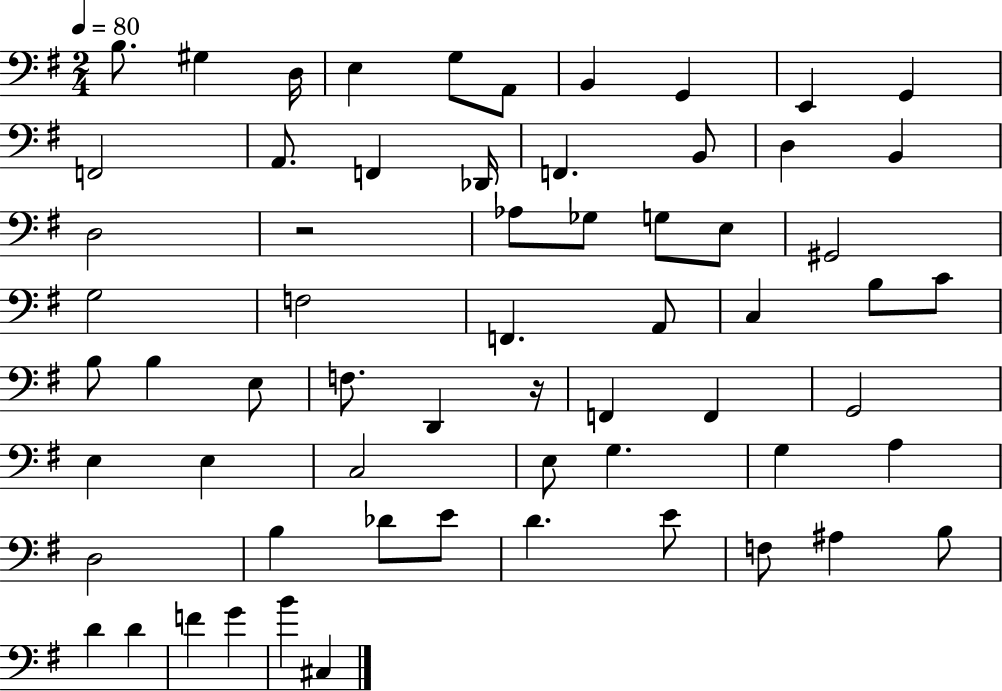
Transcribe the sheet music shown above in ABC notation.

X:1
T:
M:2/4
L:1/8
Q:1/4=80
K:G clef=bass
B,3/2 ^G,2 D,/2 | E,2 G, A,, | B,,2 G,,2 | E,,2 G,,2 |
=F,,4 | A,,3/2 =F,,2 _D,,/2 | =F,,3 B,, | D,2 B,,2 |
D,4 | z4 | _A, _G, =G, E, | ^G,,4 |
G,4 | =F,4 | =F,,3 A,, | C,2 B, C |
B, B,2 E, | =F,3/2 D,,2 z/2 | =F,,2 =F,,2 | G,,4 |
E,2 E,2 | C,4 | E, G,3 | G,2 A,2 |
D,4 | B,2 _D E | D3 E | =F, ^A,2 B, |
D2 D2 | =F2 G2 | B2 ^C,2 |]